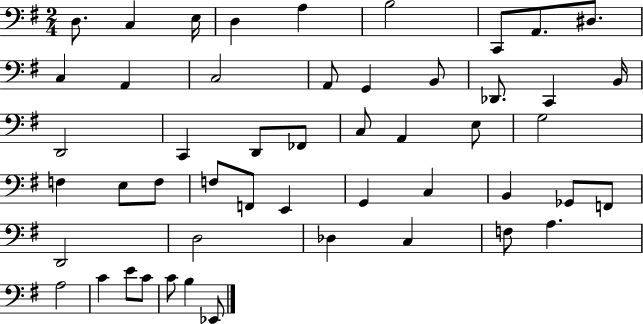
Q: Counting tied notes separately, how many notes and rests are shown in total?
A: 50